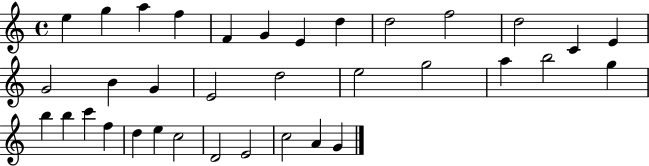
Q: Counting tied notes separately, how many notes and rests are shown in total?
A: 35